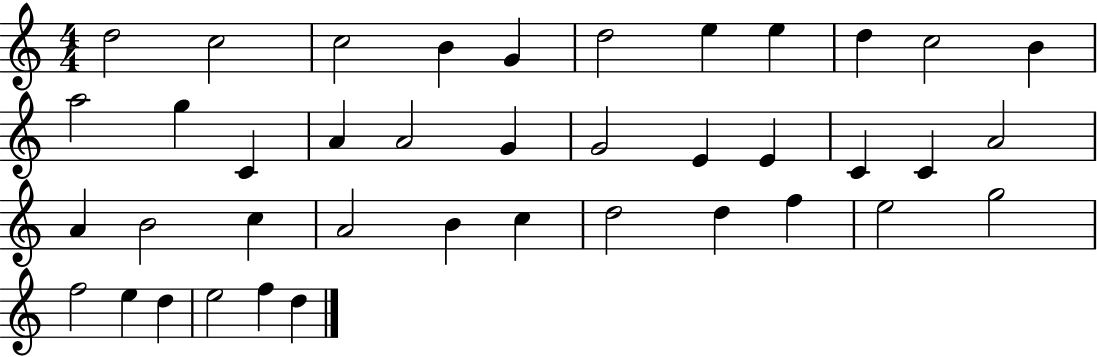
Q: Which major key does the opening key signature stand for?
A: C major